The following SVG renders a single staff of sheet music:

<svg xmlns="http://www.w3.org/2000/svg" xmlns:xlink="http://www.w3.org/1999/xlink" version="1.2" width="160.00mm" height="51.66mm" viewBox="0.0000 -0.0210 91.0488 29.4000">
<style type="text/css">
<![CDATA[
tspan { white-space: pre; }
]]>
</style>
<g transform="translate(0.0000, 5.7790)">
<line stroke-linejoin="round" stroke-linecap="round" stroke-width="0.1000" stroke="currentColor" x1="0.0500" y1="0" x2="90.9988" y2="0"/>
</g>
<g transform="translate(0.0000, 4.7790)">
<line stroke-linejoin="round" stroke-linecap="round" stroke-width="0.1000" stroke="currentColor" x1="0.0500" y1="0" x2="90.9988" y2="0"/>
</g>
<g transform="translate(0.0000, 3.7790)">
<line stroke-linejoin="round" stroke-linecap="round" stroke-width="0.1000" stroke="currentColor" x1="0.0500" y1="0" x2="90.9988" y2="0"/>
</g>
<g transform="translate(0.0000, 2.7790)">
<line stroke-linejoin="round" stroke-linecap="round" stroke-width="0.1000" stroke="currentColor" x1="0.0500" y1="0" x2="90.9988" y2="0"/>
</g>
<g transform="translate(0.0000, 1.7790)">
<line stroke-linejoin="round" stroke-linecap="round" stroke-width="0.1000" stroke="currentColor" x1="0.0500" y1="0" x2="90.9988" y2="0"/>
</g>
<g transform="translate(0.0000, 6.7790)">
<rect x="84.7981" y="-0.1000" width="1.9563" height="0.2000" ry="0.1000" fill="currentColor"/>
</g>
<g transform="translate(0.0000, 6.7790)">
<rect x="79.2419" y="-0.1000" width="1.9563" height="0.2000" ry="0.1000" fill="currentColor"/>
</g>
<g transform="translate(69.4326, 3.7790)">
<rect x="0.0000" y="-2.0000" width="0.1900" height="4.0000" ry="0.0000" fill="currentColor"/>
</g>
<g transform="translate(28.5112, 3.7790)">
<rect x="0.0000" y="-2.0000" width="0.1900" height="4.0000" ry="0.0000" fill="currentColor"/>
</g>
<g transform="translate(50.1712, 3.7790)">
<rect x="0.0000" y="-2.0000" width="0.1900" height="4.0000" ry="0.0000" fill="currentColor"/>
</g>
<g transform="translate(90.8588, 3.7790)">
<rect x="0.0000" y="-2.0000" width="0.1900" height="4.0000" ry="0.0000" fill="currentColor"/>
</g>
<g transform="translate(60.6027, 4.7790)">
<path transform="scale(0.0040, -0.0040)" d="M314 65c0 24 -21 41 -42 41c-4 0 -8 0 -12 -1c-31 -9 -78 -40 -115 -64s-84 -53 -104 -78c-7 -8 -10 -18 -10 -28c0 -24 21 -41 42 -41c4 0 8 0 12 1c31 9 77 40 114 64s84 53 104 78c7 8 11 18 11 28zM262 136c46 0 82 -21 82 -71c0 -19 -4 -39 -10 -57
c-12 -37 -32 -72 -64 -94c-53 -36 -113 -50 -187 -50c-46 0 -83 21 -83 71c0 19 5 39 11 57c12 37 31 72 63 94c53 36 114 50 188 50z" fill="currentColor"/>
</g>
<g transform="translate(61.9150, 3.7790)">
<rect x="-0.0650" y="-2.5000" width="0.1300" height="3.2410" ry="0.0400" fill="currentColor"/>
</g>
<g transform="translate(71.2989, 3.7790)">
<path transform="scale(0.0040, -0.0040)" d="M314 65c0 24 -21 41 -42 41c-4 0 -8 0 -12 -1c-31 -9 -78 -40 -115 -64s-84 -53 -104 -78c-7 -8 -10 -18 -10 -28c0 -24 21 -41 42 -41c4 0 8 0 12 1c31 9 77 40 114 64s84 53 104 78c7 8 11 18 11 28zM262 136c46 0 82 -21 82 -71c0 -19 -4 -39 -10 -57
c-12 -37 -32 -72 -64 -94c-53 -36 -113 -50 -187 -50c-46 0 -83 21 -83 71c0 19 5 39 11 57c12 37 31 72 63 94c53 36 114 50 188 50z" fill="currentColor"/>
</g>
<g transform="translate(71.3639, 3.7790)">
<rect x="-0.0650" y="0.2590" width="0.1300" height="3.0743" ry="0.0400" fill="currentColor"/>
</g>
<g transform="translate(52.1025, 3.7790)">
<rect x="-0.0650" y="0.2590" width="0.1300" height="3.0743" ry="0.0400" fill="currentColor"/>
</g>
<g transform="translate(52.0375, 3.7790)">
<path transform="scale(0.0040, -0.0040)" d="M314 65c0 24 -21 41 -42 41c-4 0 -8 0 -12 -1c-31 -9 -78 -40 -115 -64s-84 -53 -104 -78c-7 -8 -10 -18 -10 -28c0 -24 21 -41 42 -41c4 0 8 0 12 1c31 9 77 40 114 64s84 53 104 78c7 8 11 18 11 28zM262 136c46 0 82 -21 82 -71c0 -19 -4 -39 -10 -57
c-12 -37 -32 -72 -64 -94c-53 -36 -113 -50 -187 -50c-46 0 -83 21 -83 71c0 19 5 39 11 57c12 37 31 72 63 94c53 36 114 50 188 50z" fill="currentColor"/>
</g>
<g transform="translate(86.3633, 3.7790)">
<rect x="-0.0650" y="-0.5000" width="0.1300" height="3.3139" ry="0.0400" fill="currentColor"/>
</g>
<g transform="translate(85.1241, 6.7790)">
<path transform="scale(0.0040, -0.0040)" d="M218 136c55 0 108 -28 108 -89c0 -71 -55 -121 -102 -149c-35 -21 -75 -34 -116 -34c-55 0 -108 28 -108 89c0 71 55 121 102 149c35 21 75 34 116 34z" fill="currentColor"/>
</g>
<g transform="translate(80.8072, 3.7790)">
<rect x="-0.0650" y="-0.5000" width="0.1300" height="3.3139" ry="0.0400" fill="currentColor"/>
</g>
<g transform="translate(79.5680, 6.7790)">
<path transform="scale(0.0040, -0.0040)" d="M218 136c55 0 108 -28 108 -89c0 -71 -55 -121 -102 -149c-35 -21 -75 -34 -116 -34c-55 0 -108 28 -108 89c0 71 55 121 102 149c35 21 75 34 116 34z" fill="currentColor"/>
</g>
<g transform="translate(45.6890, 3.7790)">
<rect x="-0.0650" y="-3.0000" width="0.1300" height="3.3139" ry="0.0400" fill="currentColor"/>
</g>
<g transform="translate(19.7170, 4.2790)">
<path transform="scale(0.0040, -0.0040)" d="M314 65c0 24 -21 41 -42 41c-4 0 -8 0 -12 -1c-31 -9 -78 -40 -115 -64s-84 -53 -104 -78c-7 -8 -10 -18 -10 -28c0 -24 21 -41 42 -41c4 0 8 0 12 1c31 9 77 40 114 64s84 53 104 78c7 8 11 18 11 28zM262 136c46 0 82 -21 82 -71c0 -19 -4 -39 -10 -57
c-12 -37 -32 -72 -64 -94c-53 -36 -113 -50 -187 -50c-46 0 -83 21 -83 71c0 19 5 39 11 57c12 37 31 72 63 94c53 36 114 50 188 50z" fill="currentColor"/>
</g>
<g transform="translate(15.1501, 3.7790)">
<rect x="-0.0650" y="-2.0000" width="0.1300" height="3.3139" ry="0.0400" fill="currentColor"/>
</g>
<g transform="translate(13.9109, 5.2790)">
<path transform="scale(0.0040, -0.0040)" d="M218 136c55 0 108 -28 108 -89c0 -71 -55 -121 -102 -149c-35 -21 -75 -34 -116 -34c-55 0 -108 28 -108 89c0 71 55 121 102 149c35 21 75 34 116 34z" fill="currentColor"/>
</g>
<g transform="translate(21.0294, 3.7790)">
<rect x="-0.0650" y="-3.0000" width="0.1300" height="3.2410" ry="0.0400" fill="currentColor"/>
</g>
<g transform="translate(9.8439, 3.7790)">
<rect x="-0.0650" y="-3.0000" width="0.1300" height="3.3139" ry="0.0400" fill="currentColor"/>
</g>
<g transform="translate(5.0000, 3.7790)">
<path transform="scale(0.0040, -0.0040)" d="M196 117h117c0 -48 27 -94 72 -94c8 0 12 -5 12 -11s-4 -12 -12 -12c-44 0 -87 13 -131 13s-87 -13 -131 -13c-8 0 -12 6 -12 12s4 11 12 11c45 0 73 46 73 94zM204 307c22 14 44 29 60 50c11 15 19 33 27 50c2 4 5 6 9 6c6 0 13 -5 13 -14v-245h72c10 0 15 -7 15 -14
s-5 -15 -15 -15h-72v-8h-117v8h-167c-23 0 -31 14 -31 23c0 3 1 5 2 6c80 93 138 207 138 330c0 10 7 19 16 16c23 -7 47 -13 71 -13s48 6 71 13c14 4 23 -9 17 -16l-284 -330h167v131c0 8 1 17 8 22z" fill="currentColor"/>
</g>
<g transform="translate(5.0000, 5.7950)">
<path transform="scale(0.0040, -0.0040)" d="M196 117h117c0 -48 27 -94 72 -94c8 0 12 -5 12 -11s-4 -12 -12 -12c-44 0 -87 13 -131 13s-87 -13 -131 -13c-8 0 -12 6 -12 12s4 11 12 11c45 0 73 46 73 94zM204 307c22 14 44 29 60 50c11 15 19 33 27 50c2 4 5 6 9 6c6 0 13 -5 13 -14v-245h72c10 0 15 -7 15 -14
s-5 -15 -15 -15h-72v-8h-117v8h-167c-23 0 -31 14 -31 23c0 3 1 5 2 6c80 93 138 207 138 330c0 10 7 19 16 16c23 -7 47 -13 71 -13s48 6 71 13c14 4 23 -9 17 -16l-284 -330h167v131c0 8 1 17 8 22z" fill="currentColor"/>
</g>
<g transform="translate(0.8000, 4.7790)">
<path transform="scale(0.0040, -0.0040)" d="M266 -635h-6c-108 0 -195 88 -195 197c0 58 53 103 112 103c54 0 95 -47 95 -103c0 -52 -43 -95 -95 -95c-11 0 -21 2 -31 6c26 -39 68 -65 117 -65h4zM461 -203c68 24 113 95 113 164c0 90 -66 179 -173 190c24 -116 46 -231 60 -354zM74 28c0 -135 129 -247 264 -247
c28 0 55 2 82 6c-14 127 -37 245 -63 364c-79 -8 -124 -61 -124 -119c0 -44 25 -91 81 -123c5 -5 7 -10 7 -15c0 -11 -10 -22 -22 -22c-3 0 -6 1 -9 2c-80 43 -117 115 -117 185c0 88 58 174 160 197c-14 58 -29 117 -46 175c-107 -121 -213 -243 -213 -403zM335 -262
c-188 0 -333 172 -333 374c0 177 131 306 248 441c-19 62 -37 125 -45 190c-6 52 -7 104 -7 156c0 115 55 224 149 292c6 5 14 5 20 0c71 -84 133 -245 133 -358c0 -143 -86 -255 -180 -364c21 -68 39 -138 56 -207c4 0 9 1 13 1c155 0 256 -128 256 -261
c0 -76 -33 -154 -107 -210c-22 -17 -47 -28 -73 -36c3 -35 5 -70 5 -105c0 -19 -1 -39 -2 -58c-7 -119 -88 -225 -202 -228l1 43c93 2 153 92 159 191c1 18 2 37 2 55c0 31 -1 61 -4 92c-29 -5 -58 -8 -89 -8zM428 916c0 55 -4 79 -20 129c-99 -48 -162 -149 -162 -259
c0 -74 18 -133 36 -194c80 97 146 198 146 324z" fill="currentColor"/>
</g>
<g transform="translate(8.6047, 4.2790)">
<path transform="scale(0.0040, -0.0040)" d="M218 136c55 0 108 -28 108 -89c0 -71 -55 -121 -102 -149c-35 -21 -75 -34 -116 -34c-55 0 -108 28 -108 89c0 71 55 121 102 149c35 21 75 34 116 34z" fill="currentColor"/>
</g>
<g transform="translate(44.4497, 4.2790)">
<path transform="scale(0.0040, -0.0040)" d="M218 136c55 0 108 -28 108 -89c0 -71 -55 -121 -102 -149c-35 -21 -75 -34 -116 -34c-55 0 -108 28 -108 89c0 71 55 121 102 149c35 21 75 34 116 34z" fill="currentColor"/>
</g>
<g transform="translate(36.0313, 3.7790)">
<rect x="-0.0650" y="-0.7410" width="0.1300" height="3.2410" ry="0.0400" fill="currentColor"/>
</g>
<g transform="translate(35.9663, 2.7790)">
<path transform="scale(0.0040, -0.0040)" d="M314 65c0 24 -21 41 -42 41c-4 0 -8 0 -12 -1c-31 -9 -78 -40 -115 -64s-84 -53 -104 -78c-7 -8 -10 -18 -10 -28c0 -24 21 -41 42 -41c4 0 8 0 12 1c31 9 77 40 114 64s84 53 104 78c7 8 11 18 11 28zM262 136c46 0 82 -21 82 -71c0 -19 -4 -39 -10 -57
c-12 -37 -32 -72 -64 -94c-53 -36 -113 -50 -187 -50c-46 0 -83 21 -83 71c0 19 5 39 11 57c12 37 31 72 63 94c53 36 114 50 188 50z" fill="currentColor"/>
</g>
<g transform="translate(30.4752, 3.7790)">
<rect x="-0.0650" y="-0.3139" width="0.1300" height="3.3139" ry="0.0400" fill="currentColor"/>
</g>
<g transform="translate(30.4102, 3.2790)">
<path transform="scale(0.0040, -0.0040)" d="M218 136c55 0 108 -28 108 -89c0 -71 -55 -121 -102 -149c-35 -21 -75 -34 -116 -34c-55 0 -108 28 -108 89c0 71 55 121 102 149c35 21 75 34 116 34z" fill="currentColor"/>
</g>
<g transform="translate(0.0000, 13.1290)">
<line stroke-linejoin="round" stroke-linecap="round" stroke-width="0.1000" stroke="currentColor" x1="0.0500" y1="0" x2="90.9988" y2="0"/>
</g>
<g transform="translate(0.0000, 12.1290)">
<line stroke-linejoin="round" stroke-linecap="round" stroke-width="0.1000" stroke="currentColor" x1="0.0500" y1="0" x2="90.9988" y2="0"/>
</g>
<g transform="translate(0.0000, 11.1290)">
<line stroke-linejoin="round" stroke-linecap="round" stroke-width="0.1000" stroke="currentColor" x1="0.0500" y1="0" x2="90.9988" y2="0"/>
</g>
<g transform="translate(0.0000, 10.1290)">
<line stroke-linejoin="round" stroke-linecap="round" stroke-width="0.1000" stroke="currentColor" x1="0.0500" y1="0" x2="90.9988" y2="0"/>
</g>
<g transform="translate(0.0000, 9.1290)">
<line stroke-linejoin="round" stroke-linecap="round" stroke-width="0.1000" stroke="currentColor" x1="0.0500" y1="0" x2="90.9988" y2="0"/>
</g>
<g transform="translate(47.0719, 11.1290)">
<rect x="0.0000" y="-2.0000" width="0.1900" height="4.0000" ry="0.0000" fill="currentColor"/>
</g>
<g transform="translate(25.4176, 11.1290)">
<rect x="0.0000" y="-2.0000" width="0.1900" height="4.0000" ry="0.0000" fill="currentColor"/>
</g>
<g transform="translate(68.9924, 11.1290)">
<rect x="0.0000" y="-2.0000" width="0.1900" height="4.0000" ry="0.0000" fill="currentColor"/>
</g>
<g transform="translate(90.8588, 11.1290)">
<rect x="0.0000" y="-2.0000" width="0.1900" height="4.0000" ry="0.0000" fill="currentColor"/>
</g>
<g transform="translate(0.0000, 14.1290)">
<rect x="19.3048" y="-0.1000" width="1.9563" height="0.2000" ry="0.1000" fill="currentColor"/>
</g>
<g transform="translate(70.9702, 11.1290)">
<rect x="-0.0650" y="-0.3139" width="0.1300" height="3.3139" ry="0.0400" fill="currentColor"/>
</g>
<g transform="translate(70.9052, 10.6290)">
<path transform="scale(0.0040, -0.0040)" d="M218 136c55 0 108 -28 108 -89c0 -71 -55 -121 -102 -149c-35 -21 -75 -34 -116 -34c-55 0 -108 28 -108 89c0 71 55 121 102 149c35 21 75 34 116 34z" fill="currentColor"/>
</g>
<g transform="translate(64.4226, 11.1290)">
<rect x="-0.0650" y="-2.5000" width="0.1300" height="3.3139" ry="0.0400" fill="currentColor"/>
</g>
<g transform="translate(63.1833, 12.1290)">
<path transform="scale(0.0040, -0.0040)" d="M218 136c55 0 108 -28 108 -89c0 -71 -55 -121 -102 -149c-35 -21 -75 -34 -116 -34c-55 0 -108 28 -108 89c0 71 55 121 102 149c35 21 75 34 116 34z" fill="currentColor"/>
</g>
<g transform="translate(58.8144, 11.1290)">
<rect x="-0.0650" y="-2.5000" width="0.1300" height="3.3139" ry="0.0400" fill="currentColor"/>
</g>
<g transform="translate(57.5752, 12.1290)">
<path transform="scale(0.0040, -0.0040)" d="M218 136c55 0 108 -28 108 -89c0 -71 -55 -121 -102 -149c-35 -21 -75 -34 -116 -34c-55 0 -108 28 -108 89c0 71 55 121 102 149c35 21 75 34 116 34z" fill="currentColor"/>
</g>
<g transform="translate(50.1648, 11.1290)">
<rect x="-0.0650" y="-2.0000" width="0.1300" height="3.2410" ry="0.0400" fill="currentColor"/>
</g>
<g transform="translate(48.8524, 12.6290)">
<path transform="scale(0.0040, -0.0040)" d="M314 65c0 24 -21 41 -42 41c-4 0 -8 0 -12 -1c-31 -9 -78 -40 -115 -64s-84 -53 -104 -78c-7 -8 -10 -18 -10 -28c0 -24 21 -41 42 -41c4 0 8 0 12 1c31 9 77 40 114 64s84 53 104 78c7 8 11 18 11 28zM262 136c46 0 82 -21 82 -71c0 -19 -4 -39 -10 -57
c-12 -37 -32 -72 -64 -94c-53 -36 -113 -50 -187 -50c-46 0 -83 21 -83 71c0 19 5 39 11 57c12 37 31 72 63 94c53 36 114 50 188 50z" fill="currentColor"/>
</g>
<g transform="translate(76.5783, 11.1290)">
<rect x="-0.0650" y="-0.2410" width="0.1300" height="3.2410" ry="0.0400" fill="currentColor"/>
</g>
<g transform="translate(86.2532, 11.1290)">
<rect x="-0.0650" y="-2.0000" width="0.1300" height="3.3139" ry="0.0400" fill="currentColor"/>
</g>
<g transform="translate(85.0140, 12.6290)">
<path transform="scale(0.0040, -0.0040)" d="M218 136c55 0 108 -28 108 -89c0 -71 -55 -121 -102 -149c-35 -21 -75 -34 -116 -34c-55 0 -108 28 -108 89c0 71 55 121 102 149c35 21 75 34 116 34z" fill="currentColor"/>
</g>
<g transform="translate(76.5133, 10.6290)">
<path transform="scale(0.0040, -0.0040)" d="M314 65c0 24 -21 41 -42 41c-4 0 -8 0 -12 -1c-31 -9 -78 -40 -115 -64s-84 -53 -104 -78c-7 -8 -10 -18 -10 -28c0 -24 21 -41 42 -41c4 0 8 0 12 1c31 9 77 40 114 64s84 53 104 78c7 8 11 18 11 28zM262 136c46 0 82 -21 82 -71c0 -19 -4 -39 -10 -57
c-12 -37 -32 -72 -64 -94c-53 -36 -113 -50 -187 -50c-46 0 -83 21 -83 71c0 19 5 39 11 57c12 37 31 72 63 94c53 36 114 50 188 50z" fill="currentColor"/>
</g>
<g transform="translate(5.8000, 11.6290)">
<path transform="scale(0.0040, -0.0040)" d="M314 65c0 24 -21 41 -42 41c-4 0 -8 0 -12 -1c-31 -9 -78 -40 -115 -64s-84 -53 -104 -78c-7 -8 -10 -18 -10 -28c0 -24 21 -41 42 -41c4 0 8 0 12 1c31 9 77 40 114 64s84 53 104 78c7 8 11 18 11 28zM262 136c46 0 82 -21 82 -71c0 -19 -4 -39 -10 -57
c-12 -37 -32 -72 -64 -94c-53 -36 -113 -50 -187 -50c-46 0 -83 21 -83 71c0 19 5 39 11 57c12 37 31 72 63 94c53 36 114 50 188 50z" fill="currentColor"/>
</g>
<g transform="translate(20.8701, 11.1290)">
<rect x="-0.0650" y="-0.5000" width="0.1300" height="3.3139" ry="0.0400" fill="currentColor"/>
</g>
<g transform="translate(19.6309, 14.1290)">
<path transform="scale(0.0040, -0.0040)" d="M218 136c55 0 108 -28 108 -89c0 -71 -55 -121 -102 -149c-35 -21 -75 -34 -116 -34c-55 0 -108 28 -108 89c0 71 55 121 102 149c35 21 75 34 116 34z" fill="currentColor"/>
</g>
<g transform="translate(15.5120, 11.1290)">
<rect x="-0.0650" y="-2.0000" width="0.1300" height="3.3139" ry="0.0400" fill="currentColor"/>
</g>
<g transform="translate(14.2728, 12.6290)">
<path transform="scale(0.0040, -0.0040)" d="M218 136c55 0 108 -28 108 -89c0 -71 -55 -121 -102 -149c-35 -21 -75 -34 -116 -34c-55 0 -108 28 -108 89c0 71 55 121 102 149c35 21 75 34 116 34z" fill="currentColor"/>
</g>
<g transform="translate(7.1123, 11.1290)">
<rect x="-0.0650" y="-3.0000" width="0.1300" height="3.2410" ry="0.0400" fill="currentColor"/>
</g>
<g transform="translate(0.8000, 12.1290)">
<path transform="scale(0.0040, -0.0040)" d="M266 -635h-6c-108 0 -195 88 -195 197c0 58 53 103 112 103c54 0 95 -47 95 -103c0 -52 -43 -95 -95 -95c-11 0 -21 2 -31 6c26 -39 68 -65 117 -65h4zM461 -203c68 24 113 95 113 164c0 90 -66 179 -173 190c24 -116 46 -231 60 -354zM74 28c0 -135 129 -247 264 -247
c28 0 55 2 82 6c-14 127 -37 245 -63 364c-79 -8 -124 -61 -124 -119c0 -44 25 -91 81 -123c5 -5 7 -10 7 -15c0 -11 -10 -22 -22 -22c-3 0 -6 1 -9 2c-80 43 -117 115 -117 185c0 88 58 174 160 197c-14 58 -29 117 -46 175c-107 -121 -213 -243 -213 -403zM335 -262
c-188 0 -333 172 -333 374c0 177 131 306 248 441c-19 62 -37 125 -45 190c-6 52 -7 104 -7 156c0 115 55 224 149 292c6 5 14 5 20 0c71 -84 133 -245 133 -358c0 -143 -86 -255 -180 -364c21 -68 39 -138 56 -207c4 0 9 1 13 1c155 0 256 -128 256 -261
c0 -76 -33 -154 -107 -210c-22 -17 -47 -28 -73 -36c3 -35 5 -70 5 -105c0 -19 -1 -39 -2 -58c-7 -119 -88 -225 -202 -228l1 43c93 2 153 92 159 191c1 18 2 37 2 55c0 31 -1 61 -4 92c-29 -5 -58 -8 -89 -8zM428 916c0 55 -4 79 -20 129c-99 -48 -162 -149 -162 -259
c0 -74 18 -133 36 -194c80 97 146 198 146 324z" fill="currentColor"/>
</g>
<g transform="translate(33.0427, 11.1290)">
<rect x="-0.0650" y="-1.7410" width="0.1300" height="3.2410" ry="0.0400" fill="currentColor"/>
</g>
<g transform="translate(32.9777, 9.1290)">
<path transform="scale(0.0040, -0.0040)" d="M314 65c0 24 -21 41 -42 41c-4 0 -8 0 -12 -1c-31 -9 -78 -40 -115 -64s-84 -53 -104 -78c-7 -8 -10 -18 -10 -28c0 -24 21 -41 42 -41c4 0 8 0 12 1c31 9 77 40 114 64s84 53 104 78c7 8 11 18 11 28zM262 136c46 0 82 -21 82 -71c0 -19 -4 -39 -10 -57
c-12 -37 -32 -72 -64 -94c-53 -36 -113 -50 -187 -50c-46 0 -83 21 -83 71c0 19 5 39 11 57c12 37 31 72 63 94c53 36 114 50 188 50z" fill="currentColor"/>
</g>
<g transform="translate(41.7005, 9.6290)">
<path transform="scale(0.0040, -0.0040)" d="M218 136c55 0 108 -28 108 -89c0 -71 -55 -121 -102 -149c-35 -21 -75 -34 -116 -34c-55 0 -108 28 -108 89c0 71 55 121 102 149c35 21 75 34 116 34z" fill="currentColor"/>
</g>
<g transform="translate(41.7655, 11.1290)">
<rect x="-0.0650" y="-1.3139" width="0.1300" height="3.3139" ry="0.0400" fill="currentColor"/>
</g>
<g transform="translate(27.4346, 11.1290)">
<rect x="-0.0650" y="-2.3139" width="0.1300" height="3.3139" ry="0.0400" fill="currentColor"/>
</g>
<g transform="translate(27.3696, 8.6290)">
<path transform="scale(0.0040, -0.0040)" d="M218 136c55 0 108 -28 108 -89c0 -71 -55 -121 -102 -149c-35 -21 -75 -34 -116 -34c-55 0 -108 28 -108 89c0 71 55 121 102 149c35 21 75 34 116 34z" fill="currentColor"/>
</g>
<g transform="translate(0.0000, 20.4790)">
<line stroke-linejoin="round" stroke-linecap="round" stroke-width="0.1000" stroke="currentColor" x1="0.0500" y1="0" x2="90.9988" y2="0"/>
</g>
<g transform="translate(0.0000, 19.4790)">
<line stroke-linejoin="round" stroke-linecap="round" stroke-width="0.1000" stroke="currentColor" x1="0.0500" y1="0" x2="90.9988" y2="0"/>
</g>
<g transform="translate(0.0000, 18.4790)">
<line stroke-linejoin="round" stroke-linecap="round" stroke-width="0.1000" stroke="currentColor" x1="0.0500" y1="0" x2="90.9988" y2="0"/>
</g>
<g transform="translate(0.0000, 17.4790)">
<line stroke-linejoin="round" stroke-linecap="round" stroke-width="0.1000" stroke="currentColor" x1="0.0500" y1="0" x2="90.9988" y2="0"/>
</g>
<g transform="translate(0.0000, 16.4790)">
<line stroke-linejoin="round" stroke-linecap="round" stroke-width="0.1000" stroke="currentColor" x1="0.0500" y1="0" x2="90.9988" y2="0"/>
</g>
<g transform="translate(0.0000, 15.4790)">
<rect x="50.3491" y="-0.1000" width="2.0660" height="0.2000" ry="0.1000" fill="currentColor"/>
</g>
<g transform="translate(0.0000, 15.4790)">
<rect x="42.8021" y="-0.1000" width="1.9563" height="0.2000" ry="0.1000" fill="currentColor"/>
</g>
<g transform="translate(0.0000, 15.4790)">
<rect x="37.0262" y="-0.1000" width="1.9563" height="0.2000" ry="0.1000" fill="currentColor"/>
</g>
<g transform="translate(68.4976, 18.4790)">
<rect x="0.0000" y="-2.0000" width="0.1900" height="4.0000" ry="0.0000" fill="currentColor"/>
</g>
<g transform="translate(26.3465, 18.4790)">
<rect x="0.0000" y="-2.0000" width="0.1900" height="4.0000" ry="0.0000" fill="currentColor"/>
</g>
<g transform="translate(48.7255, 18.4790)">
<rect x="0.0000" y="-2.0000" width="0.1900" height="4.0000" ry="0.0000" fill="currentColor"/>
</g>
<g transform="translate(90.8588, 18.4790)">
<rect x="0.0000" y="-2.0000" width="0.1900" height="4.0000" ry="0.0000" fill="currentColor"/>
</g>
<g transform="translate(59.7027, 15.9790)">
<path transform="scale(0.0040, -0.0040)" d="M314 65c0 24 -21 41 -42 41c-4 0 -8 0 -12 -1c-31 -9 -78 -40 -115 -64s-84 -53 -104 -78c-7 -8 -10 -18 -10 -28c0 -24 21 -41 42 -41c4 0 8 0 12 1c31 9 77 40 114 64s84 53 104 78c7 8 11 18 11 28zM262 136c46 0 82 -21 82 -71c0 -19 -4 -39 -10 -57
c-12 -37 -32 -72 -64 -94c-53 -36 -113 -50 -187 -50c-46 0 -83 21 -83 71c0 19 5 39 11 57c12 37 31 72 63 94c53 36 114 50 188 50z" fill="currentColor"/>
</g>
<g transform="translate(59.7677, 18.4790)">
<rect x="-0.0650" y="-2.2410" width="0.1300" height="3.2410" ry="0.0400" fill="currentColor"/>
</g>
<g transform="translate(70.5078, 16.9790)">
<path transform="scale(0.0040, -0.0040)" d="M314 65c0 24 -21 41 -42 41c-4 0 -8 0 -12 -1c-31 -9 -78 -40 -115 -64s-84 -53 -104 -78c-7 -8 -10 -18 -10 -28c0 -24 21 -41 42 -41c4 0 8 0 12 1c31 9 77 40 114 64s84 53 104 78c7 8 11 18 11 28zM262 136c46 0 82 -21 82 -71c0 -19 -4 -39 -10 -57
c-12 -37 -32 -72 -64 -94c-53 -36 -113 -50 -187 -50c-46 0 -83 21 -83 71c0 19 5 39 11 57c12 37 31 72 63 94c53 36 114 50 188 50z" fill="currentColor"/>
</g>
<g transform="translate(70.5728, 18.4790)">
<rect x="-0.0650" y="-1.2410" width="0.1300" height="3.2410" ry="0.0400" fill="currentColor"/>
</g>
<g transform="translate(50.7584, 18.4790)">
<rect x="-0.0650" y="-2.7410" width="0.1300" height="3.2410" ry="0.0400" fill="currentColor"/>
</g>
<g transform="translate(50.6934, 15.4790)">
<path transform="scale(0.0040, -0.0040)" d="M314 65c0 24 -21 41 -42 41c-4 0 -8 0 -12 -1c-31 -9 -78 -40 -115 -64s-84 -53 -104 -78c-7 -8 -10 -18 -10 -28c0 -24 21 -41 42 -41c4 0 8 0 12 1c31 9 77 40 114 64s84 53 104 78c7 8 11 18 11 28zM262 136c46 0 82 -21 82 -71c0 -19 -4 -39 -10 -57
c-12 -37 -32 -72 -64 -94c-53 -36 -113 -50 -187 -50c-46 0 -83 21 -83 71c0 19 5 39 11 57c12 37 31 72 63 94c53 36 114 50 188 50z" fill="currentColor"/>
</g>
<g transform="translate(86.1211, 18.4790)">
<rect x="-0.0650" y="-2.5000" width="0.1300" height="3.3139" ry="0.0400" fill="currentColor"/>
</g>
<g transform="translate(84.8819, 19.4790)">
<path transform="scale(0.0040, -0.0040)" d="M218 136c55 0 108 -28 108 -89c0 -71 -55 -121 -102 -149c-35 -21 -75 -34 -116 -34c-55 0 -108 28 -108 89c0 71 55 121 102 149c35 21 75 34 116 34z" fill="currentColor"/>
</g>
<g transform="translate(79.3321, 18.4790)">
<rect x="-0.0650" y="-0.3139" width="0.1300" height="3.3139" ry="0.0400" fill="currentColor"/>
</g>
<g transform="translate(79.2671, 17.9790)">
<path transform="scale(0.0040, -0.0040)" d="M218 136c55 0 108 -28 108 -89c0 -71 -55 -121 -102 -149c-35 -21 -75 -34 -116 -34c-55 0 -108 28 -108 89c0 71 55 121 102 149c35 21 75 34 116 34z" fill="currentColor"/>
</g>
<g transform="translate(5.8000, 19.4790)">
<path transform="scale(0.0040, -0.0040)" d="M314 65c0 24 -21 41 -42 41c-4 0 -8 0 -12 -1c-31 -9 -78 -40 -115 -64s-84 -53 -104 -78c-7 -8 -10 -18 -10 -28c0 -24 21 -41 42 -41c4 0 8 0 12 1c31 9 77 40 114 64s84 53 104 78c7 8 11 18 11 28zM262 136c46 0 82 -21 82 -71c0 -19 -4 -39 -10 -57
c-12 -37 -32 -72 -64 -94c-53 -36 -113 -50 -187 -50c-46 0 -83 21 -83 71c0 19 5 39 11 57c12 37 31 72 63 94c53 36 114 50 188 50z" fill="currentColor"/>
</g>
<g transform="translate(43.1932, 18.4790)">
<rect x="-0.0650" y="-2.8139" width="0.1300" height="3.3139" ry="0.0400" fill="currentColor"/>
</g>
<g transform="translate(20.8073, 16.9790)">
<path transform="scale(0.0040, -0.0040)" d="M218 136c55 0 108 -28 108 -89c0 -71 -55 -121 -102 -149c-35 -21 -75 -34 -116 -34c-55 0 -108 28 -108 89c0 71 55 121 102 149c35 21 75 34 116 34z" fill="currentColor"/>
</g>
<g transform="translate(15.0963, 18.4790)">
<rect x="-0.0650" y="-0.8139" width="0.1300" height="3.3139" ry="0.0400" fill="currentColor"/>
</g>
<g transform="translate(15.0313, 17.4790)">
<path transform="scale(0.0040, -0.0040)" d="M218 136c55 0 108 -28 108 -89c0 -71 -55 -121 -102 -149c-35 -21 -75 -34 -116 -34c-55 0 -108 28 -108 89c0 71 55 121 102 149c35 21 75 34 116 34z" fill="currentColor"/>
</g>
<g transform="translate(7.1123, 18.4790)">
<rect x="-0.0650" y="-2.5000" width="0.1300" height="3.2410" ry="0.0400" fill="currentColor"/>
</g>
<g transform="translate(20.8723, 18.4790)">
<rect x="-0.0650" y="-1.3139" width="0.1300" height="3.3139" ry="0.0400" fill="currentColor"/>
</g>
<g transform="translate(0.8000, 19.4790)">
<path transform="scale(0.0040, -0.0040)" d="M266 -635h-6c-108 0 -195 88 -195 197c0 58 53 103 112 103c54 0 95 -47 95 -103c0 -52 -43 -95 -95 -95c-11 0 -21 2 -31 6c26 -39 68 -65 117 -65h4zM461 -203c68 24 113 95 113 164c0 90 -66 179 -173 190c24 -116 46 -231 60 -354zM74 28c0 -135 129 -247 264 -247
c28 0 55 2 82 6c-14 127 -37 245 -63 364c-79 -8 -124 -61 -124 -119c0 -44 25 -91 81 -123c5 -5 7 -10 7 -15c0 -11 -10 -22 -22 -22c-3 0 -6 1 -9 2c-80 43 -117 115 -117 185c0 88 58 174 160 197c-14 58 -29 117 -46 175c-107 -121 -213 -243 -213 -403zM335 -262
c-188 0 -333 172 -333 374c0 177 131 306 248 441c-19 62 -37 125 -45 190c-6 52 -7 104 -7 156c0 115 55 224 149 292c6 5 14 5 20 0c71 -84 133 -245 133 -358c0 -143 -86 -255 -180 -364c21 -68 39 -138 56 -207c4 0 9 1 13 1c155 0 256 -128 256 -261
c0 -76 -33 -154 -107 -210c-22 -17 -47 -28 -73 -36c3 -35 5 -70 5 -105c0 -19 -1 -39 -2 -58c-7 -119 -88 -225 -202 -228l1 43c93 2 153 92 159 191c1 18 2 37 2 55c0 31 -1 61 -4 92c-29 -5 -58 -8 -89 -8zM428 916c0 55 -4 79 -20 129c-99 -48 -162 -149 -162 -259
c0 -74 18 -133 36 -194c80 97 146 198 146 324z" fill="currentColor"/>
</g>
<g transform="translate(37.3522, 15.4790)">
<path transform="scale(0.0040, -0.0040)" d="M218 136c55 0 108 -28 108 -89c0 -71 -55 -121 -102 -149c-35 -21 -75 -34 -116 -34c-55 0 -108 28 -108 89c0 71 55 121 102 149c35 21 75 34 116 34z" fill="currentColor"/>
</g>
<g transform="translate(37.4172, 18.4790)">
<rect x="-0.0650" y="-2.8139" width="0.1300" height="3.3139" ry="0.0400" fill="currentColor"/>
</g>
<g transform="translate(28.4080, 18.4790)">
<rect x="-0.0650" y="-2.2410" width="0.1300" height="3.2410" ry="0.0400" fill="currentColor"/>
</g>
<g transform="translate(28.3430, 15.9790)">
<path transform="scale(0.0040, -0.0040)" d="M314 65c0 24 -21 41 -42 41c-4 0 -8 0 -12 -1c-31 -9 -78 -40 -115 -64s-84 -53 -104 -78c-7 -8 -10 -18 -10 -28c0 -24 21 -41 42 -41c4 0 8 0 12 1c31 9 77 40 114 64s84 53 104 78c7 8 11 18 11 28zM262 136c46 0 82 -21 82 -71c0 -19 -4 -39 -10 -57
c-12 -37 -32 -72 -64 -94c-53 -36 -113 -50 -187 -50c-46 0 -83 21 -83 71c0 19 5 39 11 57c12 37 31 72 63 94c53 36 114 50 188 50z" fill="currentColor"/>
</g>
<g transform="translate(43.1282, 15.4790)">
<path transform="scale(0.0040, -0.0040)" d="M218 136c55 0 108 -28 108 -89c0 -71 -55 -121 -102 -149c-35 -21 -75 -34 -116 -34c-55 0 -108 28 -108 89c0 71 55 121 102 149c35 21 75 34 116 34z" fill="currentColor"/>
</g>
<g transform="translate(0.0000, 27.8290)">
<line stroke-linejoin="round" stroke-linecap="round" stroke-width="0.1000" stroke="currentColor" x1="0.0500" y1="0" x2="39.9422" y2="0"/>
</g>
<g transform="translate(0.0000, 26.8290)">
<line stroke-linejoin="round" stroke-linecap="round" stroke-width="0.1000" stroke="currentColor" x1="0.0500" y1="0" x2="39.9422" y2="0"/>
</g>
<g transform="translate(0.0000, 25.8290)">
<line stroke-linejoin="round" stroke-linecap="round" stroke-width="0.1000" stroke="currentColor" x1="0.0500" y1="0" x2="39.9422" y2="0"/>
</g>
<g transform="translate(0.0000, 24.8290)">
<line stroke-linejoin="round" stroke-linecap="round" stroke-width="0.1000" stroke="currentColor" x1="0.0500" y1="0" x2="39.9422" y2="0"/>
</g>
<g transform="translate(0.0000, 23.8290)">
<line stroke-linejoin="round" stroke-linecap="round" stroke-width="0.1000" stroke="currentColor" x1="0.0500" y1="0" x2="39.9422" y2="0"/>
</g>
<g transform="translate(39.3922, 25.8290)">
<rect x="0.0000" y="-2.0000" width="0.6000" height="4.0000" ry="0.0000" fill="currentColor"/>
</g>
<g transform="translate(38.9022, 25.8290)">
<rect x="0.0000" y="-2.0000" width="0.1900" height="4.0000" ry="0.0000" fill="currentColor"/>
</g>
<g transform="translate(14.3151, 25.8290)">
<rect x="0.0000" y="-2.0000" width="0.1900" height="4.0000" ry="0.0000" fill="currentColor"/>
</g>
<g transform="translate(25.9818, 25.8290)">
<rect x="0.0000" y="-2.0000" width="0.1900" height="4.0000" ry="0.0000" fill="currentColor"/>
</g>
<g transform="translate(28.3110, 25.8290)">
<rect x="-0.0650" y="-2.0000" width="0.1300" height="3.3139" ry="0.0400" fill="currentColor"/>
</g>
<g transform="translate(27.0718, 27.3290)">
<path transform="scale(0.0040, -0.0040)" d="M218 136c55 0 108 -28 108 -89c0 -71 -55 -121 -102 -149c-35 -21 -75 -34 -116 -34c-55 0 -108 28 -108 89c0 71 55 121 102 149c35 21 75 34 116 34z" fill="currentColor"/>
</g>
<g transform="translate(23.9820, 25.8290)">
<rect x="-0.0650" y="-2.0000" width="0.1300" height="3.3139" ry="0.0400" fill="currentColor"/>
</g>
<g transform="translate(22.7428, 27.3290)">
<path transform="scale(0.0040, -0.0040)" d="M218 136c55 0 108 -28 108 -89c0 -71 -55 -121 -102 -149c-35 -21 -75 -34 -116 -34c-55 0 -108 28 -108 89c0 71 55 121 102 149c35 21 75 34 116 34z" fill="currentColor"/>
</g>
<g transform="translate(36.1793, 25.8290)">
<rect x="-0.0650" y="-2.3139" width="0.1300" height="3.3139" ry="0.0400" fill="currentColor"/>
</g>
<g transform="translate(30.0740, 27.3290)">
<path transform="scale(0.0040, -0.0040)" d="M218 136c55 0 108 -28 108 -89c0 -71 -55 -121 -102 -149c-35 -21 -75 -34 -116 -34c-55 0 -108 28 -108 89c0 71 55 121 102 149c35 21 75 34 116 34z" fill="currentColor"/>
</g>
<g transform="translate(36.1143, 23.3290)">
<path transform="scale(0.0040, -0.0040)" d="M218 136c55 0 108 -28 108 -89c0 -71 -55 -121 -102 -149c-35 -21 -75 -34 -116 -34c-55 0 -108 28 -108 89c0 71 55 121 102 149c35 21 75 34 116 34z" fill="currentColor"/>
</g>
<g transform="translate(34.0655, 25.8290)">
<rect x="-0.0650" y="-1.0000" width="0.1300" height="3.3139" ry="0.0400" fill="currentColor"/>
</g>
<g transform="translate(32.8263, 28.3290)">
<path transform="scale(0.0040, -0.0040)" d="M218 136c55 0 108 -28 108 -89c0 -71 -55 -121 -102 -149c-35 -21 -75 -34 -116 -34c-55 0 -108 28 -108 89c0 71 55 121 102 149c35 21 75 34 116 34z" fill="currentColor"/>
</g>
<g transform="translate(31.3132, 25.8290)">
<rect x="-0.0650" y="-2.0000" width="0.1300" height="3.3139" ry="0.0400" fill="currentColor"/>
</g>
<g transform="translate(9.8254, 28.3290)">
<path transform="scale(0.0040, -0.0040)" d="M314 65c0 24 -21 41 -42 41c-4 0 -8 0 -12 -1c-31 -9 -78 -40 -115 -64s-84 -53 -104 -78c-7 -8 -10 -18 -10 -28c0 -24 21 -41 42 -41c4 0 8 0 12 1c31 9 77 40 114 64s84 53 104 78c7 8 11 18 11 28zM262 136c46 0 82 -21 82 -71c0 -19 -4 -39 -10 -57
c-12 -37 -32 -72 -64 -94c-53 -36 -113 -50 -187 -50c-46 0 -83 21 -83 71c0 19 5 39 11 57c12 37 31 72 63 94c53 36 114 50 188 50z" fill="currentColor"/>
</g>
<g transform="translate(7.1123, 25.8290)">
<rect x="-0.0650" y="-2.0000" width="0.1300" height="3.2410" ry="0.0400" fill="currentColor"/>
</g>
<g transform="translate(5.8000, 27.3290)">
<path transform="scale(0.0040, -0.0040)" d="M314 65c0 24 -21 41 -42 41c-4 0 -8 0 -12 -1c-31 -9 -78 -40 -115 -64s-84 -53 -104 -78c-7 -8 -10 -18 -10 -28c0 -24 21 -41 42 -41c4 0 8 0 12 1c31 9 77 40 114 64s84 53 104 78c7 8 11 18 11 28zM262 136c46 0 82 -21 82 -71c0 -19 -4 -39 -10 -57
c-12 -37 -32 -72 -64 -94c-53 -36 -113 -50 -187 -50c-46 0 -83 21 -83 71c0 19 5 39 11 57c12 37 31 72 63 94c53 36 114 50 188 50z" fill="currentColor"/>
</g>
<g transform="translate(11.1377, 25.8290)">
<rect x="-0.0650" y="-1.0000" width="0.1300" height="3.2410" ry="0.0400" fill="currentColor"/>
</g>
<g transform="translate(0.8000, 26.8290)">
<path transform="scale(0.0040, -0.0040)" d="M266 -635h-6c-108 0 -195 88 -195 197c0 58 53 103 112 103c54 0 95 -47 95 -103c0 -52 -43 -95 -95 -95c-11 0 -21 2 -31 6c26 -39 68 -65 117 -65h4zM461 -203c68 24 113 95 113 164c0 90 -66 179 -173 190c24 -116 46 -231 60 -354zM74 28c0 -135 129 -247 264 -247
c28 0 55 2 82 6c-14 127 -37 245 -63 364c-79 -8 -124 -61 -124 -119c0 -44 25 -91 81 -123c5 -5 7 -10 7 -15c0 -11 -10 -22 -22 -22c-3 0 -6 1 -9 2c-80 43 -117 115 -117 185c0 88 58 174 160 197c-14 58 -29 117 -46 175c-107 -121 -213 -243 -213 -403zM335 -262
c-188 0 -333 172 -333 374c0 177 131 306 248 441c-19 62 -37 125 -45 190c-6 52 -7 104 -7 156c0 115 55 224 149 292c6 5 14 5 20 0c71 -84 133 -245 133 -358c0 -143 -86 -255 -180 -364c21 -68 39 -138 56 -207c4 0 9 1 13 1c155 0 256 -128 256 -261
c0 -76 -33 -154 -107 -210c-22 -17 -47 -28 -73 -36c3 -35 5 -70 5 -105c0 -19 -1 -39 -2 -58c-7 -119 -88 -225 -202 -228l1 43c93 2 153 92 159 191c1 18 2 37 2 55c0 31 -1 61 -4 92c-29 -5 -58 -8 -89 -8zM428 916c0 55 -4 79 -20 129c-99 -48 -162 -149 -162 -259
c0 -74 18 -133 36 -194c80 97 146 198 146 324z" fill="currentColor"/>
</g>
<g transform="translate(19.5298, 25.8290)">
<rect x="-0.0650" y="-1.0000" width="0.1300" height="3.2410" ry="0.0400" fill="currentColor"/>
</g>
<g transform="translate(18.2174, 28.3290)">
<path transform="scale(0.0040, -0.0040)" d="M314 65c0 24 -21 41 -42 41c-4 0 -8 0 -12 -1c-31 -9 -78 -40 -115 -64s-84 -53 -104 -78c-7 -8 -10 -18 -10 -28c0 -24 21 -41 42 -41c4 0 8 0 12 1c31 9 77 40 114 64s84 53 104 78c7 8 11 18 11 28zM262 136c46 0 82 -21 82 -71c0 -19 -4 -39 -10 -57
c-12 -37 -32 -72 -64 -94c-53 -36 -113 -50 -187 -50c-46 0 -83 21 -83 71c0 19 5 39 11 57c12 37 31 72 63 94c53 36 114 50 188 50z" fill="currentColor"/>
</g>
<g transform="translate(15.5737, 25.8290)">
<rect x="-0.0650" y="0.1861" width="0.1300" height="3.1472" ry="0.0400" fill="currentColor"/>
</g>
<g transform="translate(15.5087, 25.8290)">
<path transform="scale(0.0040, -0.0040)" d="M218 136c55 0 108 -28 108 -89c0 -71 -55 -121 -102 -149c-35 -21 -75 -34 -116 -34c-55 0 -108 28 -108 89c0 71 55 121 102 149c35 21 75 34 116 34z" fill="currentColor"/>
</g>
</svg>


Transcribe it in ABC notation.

X:1
T:
M:4/4
L:1/8
K:C
A2 F2 A4 | c2 d4 A2 | B4 G4 | B4 C2 C2 |
A4 F2 C2 | g2 f4 e2 | F4 G2 G2 | c2 c4 F2 |
G4 d2 e2 | g4 a2 a2 | a4 g4 | e4 c2 G2 |
F4 D4 | B2 D4 F2 | F2 F2 D2 g2 |]